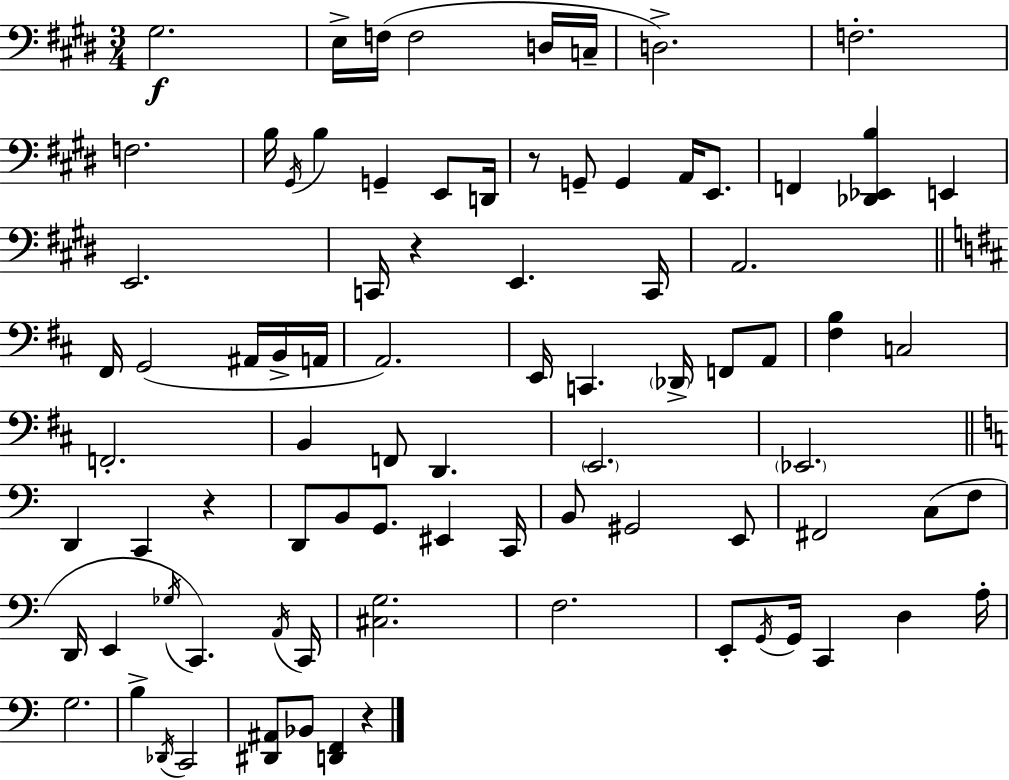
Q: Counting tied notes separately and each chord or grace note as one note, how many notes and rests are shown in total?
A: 84